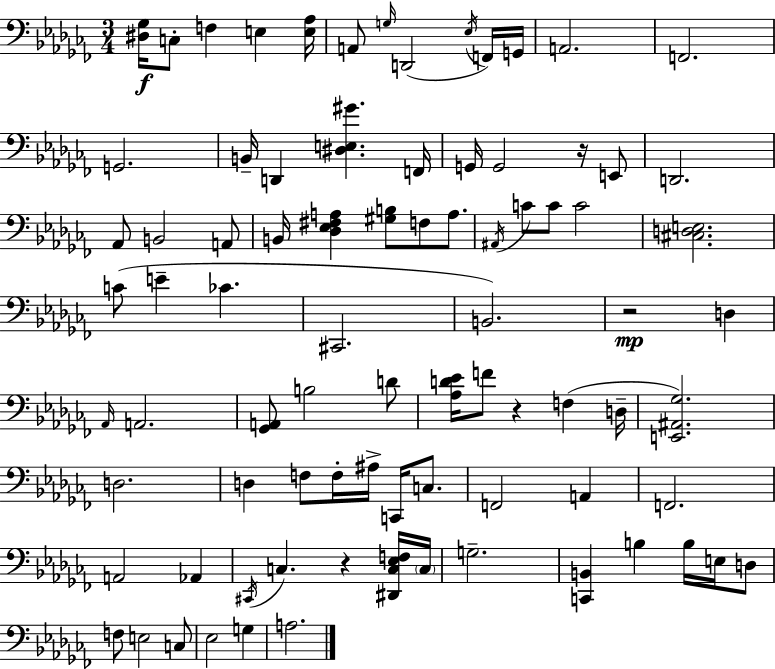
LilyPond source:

{
  \clef bass
  \numericTimeSignature
  \time 3/4
  \key aes \minor
  <dis ges>16\f c8-. f4 e4 <e aes>16 | a,8 \grace { g16 }( d,2 \acciaccatura { ees16 }) f,16 g,16 | a,2. | f,2. | \break g,2. | b,16-- d,4 <dis e gis'>4. f,16 | g,16 g,2 r16 e,8 | d,2. | \break aes,8 b,2 a,8 | b,16 <des ees fis a>4 <gis b>8 f8 a8. | \acciaccatura { ais,16 } c'8 c'8 c'2 | <cis d e>2. | \break c'8( e'4-- ces'4. | cis,2. | b,2.) | r2\mp d4 | \break \grace { aes,16 } a,2. | <ges, a,>8 b2 d'8 | <aes d' ees'>16 f'8 r4 f4( d16-- | <e, ais, ges>2.) | \break d2. | d4 f8 f16-. ais16-> c,16 c8. | f,2 a,4 | f,2. | \break a,2 aes,4 | \acciaccatura { cis,16 } c4. r4 <dis, c ees f>16 \parenthesize c16 | g2.-- | <c, b,>4 b4 b16 e16 d8 | \break f8 e2 c8 | ees2 g4 | a2. | \bar "|."
}